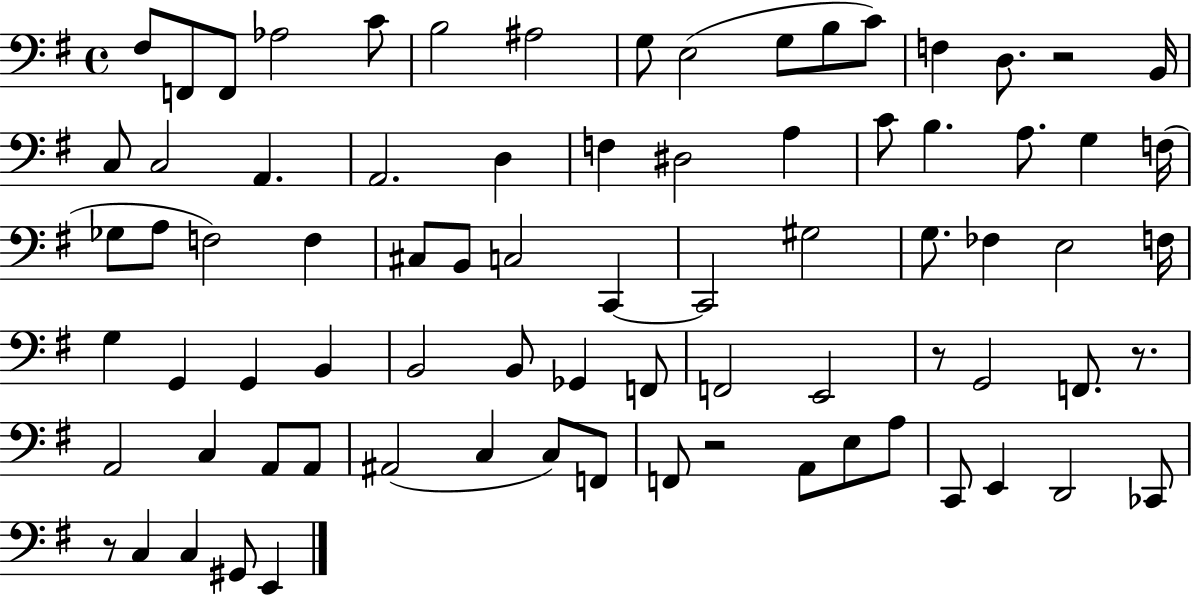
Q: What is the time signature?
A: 4/4